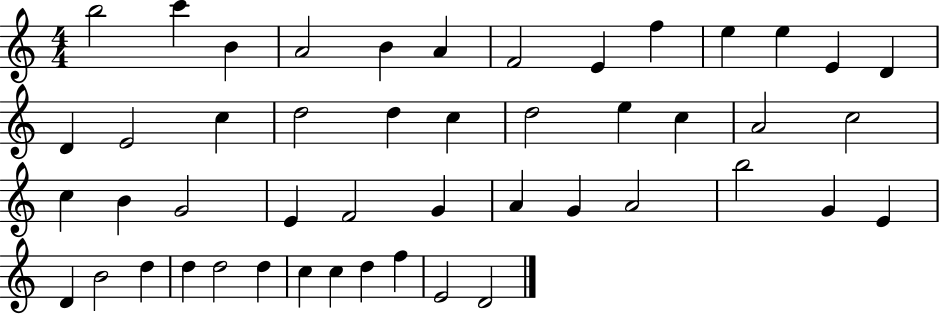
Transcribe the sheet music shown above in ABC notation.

X:1
T:
M:4/4
L:1/8
K:C
b4 c'2 B2 | A4 B2 A2 | F4 E2 f2 | e2 e2 E2 D2 |
D2 E4 c2 | d4 d2 c2 | d4 e2 c2 | A4 c4 |
c2 B2 G4 | E2 F4 G2 | A2 G2 A4 | b4 G2 E2 |
D2 B4 d2 | d2 d4 d2 | c2 c2 d2 f2 | E4 D4 |]